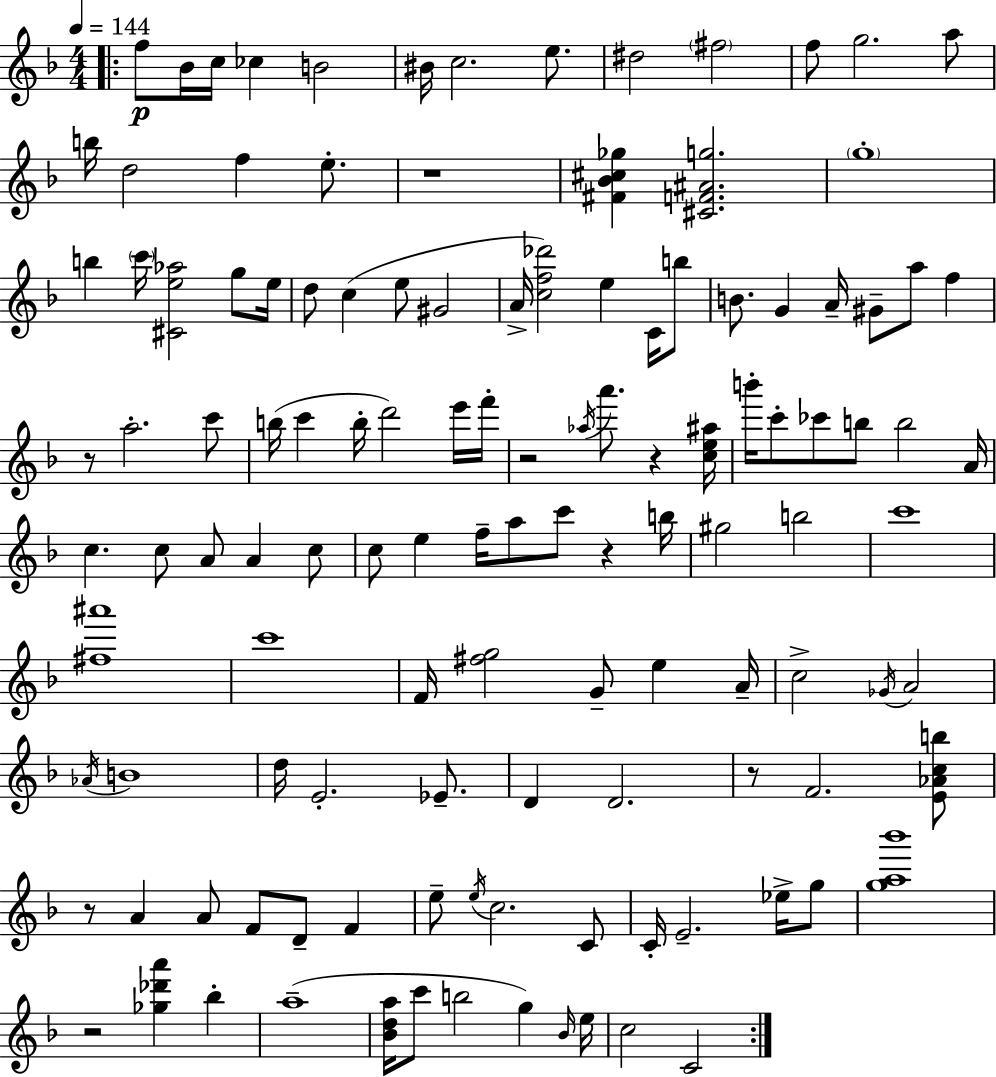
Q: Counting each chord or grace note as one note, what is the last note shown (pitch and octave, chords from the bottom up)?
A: C4